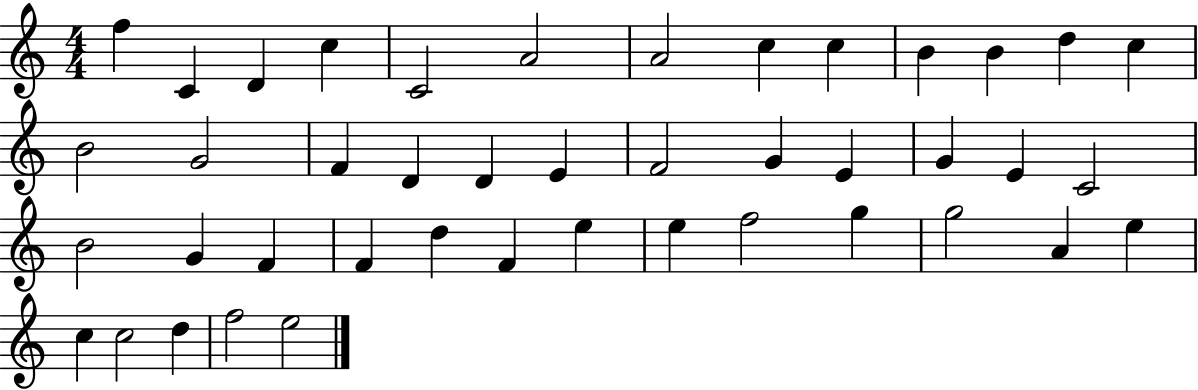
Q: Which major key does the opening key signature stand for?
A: C major